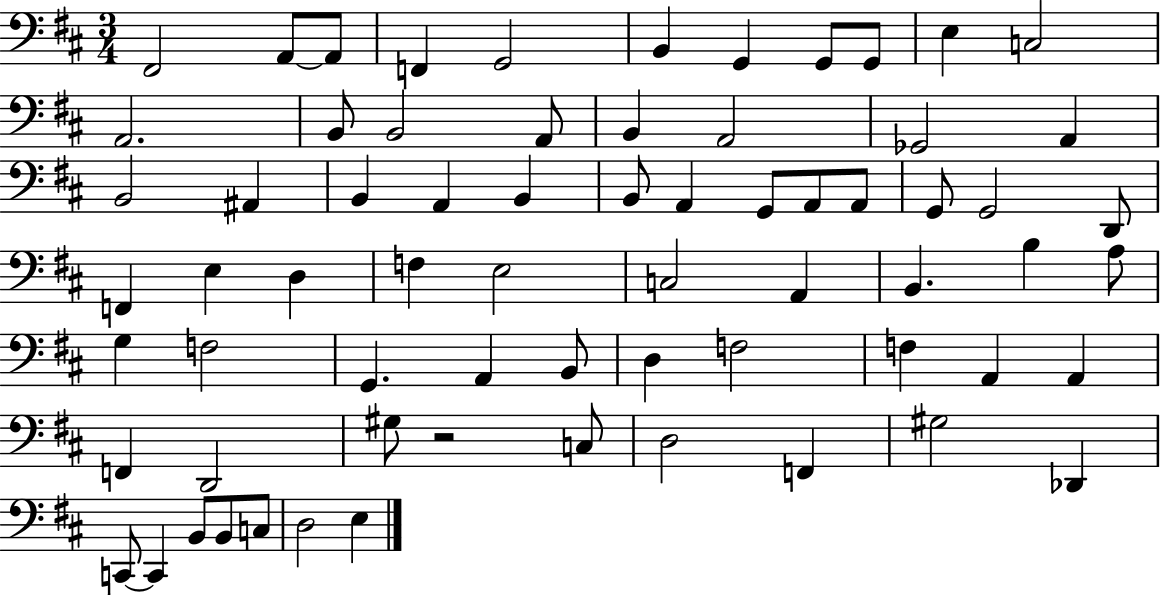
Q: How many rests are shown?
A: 1